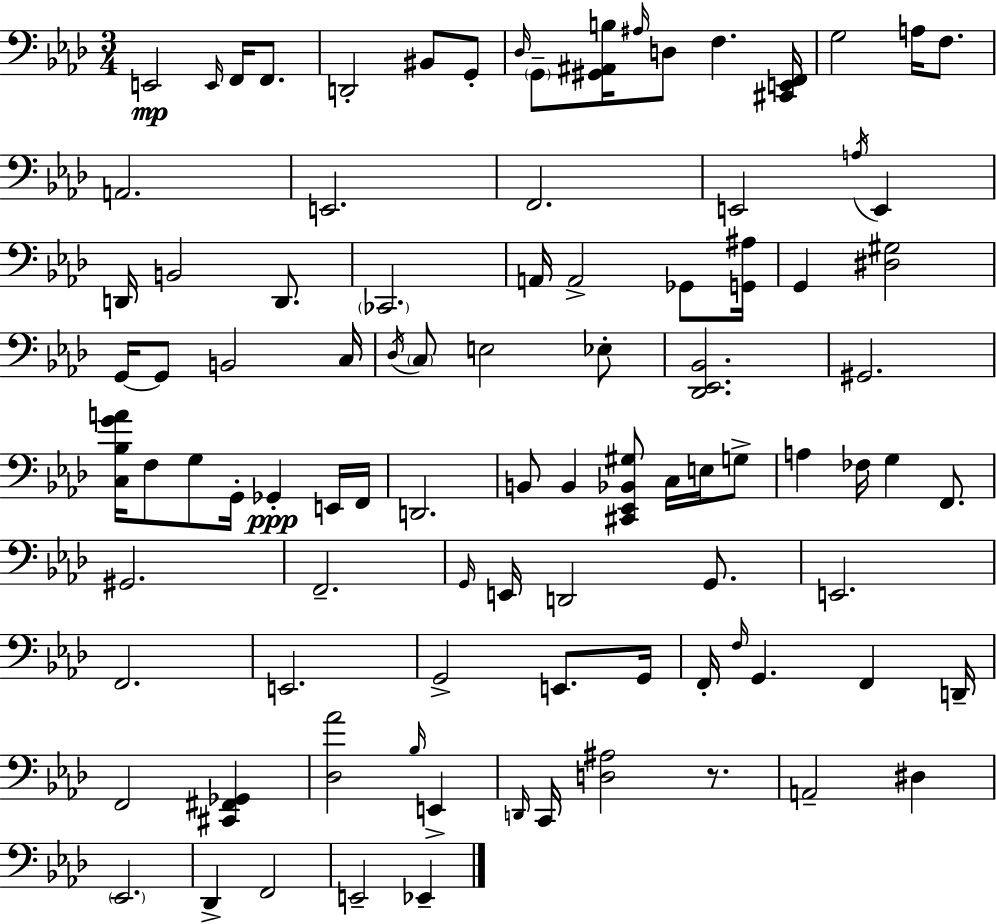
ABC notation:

X:1
T:
M:3/4
L:1/8
K:Ab clef=bass
!mp!=E,,4 {=E,,/2} F,,/2 F,,3/2 | .=D,,4 ^B,, .G,, | {D,/2} !tenuto!G,, [^G,,^A,,=B,]/2 {^A,/2} =D, F,3 [^C,,=E,,F,,]/2 | G,4 =A,/2 F,3/2 |
=A,,6 | =E,,6 | F,,6 | =E,,4 {/=A,/2} =E,,2 |
=D,,/2 =B,,4 =D,,3/2 | _C,,6 | =A,,/2 !accent!=A,,4 _G,, [=G,,^A,]/2 | G,,2 [^D,^G,]4 |
G,,/2- G,, =B,,4 C,/2 | {/D,/2} C, =E,4 ._E, | [D,,E,,B,,]6 | ^G,,6 |
[C,B,G=A]/2 F, G, .G,,/2 !ppp!._G,,2 =E,,/2 F,,/2 | =D,,6 | =B,, =B,,2 [^C,,E,,_B,,^G,] =C,/2 =E,/2 !accent!=G, | =A,2 _F,/2 G,2 =F,,3/2 |
^G,,6 | !tenuto!F,,6 | {G,,/2} =E,,/2 =D,,4 G,,3/2 | =E,,6 |
F,,6 | =E,,6 | !accent!G,,4 =E,,3/2 G,,/2 | .F,,/2 {F,/2} G,,3 F,,2 !tenuto!=D,,/2 |
F,,4 [^C,,^F,,_G,,]2 | [D,A]4 {B,/2} !accent!=E,,2 | {=D,,/2} C,,/2 [=D,^A,]4 z3/2 | !tenuto!=A,,4 ^D,2 |
E,,6 | !accent!D,,2 F,,4 | !tenuto!=E,,4 !tenuto!_E,,2 |]